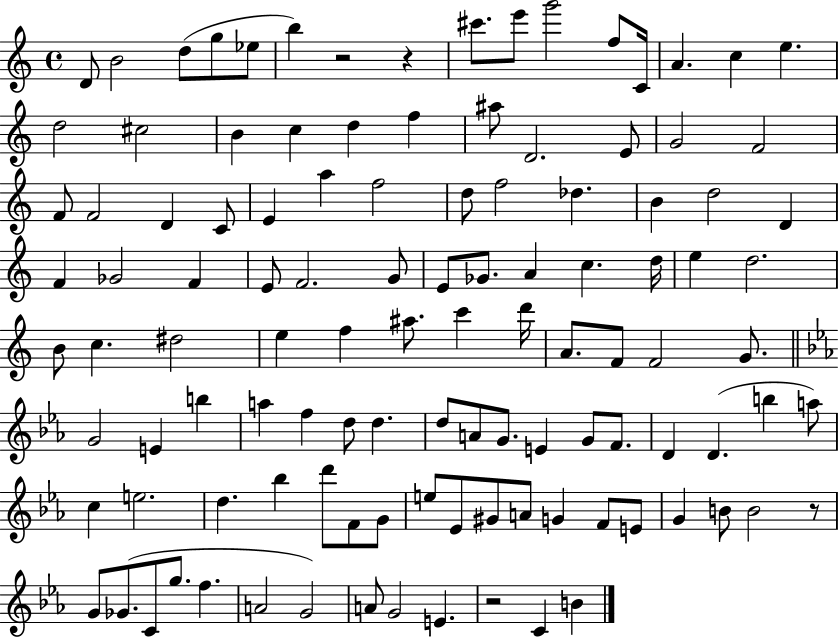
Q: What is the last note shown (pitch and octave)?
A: B4